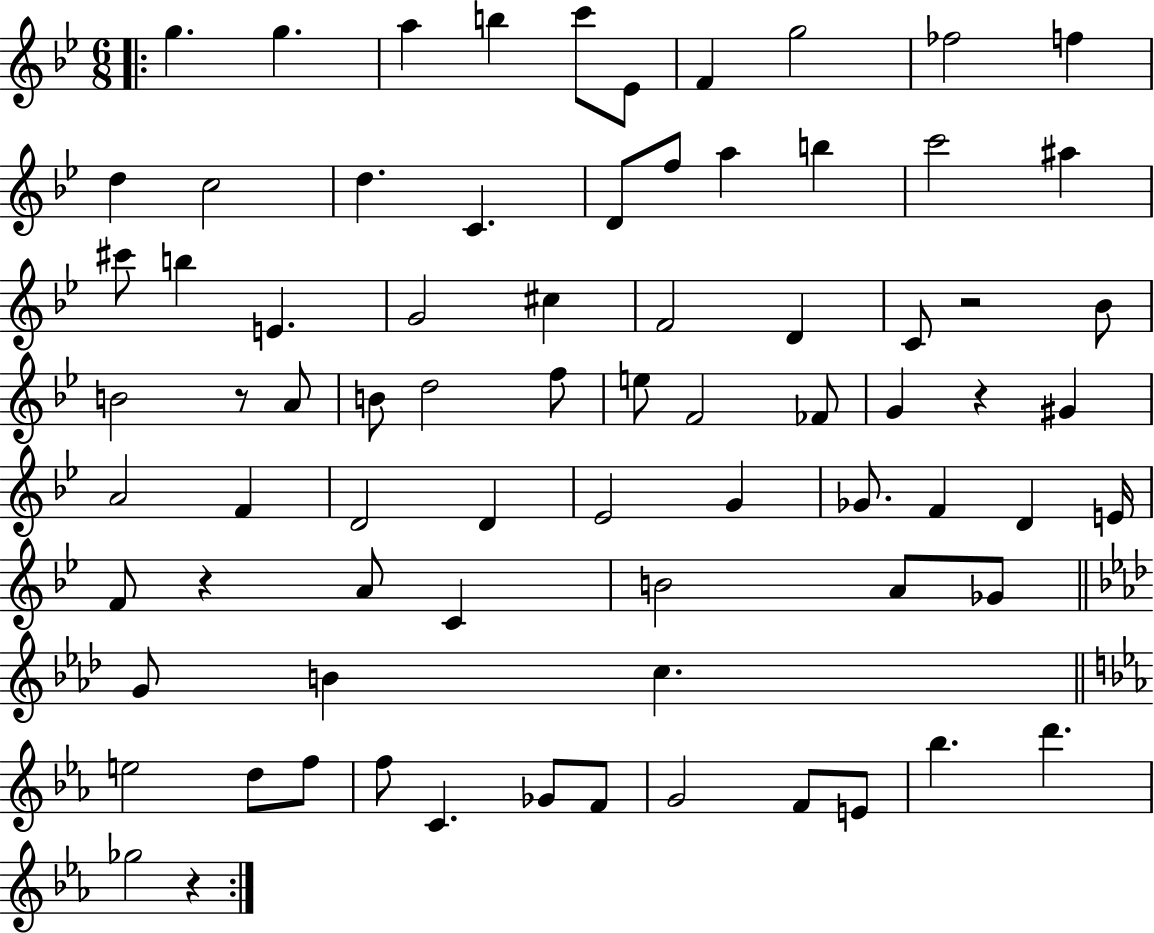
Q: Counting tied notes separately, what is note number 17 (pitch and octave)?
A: A5